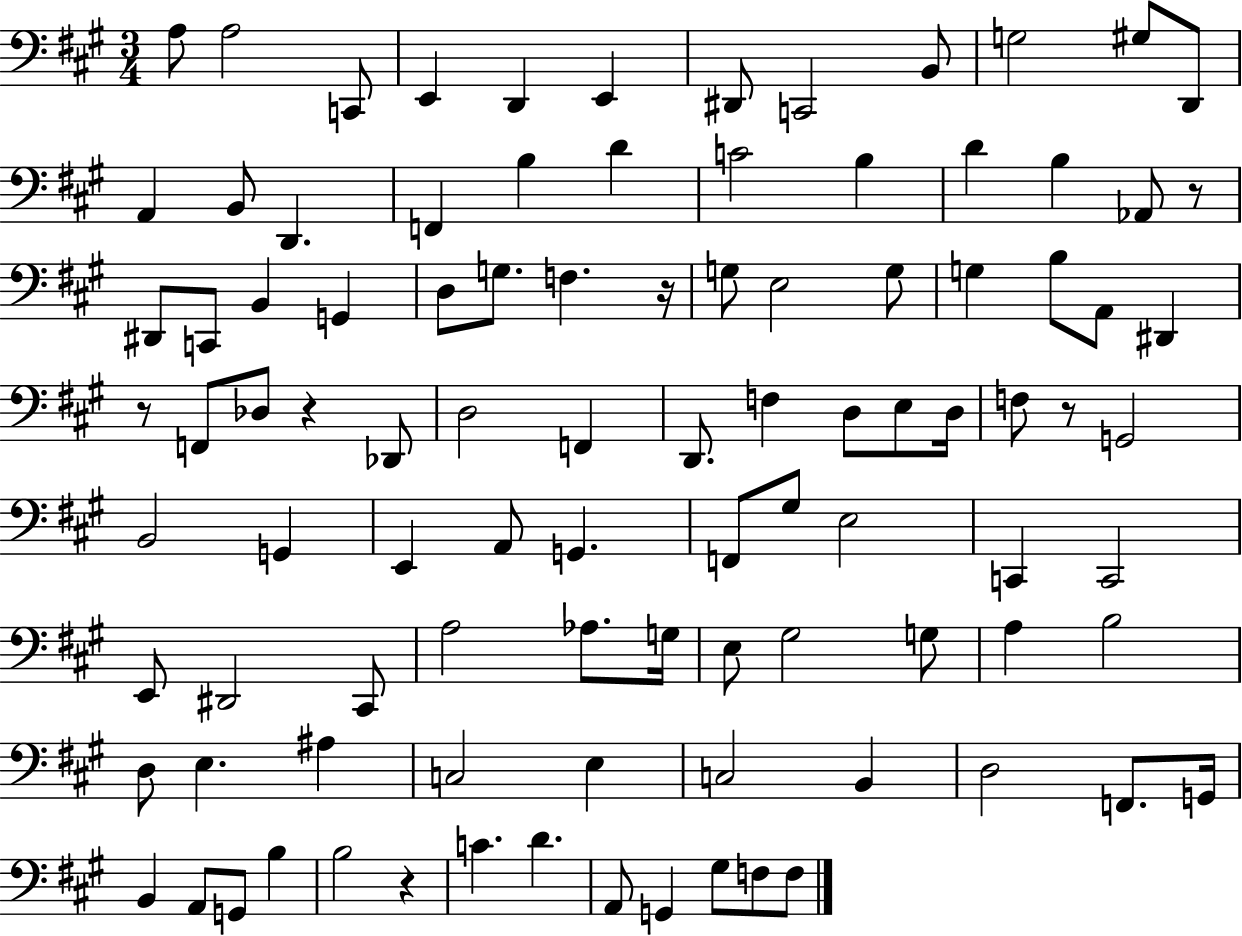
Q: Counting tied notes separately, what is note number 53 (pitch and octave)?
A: A2